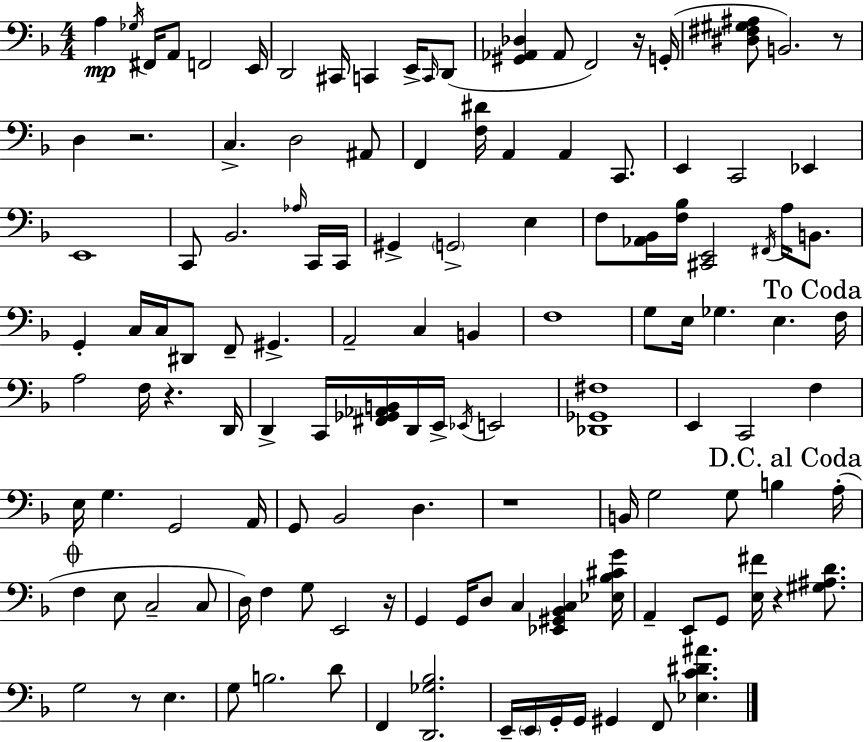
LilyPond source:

{
  \clef bass
  \numericTimeSignature
  \time 4/4
  \key f \major
  a4\mp \acciaccatura { ges16 } fis,16 a,8 f,2 e,16 | d,2 cis,16 c,4 e,16-> \grace { c,16 } d,8( | <gis, aes, des>4 aes,8 f,2) r16 g,16-.( | <dis fis gis ais>8 b,2.) r8 | \break d4 r2. | c4.-> d2 ais,8 | f,4 <f dis'>16 a,4 a,4 c,8. | e,4 c,2 ees,4 | \break e,1 | c,8 bes,2. \grace { aes16 } c,16 c,16 | gis,4-> \parenthesize g,2-> e4 | f8 <aes, bes,>16 <f bes>16 <cis, e,>2 \acciaccatura { fis,16 } a16 b,8. | \break g,4-. c16 c16 dis,8 f,8-- gis,4.-> | a,2-- c4 b,4 | f1 | g8 e16 ges4. e4. f16 | \break \once \override Score.RehearsalMark.break-visibility = #begin-of-line-invisible \once \override Score.RehearsalMark.self-alignment-X = #RIGHT \mark "To Coda" a2 f16 r4. d,16 | d,4-> c,16 <fis, ges, aes, b,>16 d,16 e,16-> \acciaccatura { ees,16 } e,2 | <des, ges, fis>1 | e,4 c,2 f4 | \break e16 g4. g,2 a,16 | g,8 bes,2 d4. | r1 | b,16 g2 g8 b4 a16-.( | \break \once \override Score.RehearsalMark.break-visibility = #begin-of-line-invisible \once \override Score.RehearsalMark.self-alignment-X = #RIGHT \mark "D.C. al Coda" <>^\markup { \musicglyph "scripts.coda" } f4 e8 c2-- c8 | d16) f4 g8 e,2 r16 | g,4 g,16 d8 c4 <ees, gis, bes, c>4 <ees bes cis' g'>16 | a,4-- e,8 g,8 <e fis'>16 r4 <gis ais d'>8. | \break g2 r8 e4. | g8 b2. d'8 | f,4 <d, ges bes>2. | e,16-- \parenthesize e,16 g,16-. g,16 gis,4 f,8 <ees c' dis' ais'>4. | \break \bar "|."
}